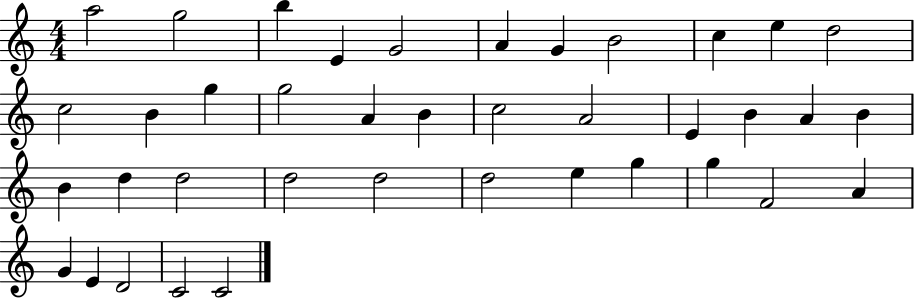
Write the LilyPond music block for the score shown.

{
  \clef treble
  \numericTimeSignature
  \time 4/4
  \key c \major
  a''2 g''2 | b''4 e'4 g'2 | a'4 g'4 b'2 | c''4 e''4 d''2 | \break c''2 b'4 g''4 | g''2 a'4 b'4 | c''2 a'2 | e'4 b'4 a'4 b'4 | \break b'4 d''4 d''2 | d''2 d''2 | d''2 e''4 g''4 | g''4 f'2 a'4 | \break g'4 e'4 d'2 | c'2 c'2 | \bar "|."
}